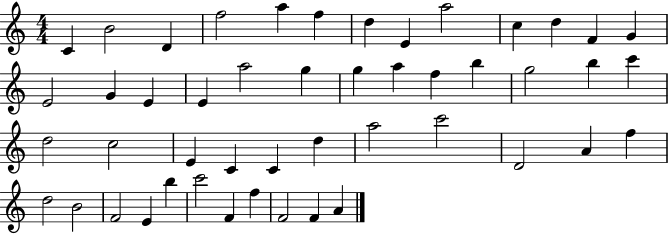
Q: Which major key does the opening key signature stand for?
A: C major